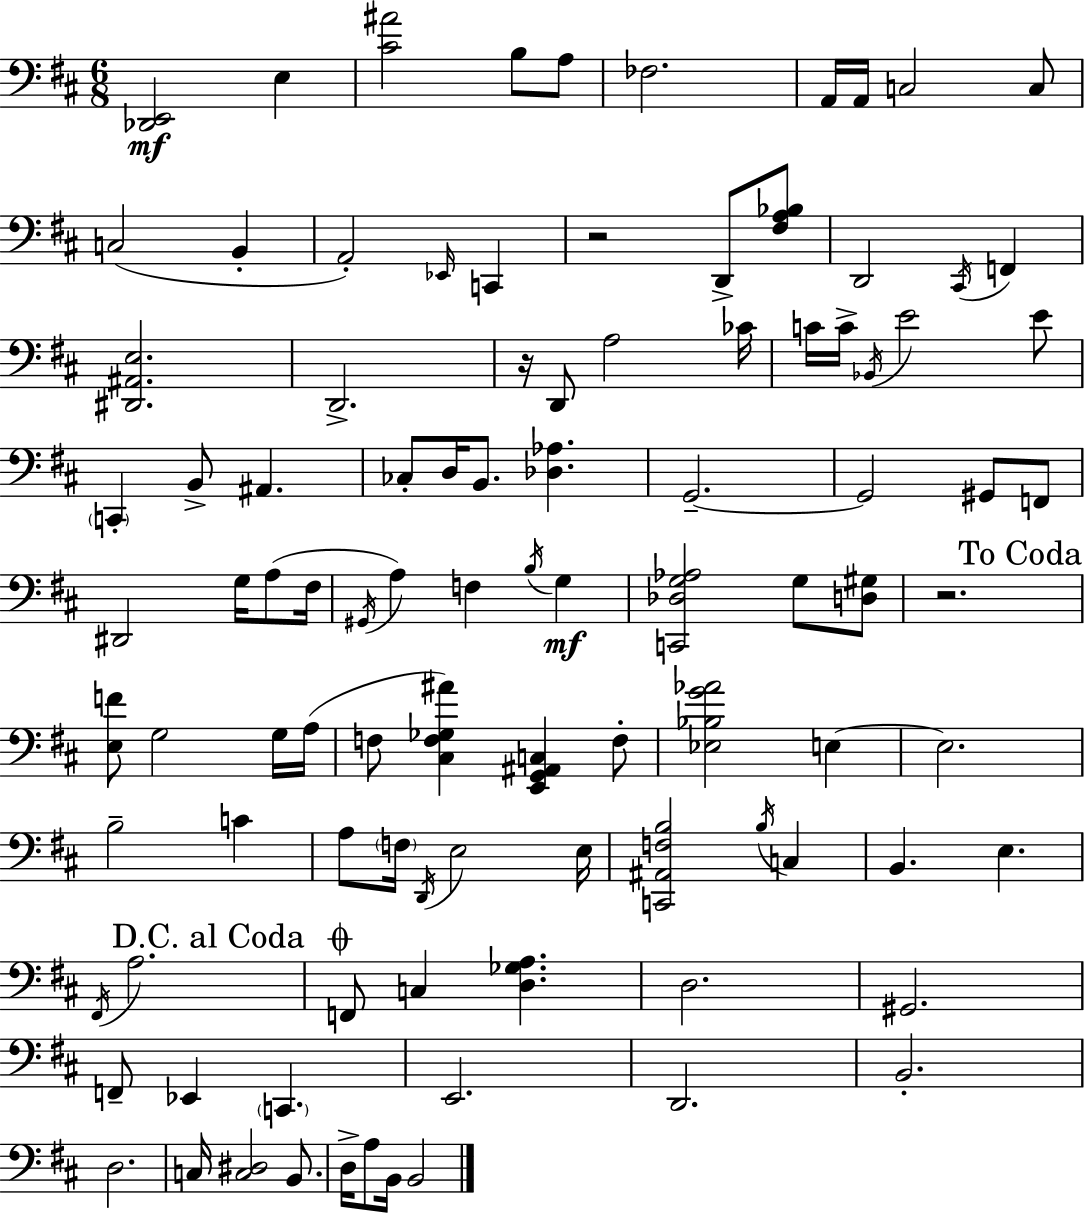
[Db2,E2]/h E3/q [C#4,A#4]/h B3/e A3/e Fb3/h. A2/s A2/s C3/h C3/e C3/h B2/q A2/h {Eb2/s} C2/q R/h D2/e [F#3,A3,Bb3]/e D2/h {C#2/s} F2/q [D#2,A#2,E3]/h. D2/h. R/s D2/e A3/h Cb4/s C4/s C4/s {Bb2/s} E4/h E4/e C2/q B2/e A#2/q. Cb3/e D3/s B2/e. [Db3,Ab3]/q. G2/h. G2/h G#2/e F2/e D#2/h G3/s A3/e F#3/s {G#2/s} A3/q F3/q {B3/s} G3/q [C2,Db3,G3,Ab3]/h G3/e [D3,G#3]/e R/h. [E3,F4]/e G3/h G3/s A3/s F3/e [C#3,F3,Gb3,A#4]/q [E2,G2,A#2,C3]/q F3/e [Eb3,Bb3,G4,Ab4]/h E3/q E3/h. B3/h C4/q A3/e F3/s {D2/s} E3/h E3/s [C2,A#2,F3,B3]/h {B3/s} C3/q B2/q. E3/q. {F#2/s} A3/h. F2/e C3/q [D3,Gb3,A3]/q. D3/h. G#2/h. F2/e Eb2/q C2/q. E2/h. D2/h. B2/h. D3/h. C3/s [C3,D#3]/h B2/e. D3/s A3/e B2/s B2/h